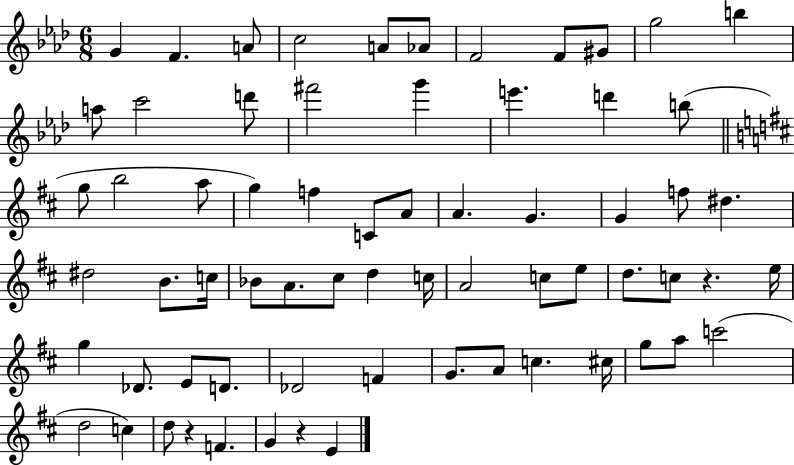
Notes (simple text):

G4/q F4/q. A4/e C5/h A4/e Ab4/e F4/h F4/e G#4/e G5/h B5/q A5/e C6/h D6/e F#6/h G6/q E6/q. D6/q B5/e G5/e B5/h A5/e G5/q F5/q C4/e A4/e A4/q. G4/q. G4/q F5/e D#5/q. D#5/h B4/e. C5/s Bb4/e A4/e. C#5/e D5/q C5/s A4/h C5/e E5/e D5/e. C5/e R/q. E5/s G5/q Db4/e. E4/e D4/e. Db4/h F4/q G4/e. A4/e C5/q. C#5/s G5/e A5/e C6/h D5/h C5/q D5/e R/q F4/q. G4/q R/q E4/q